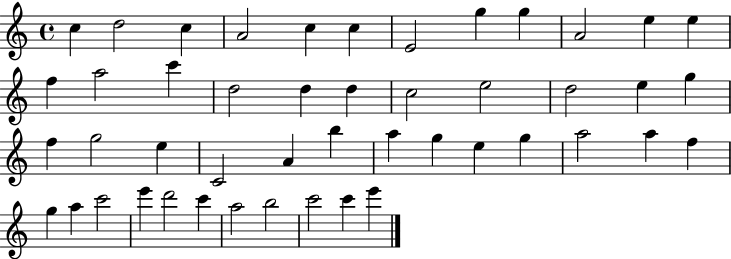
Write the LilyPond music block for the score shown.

{
  \clef treble
  \time 4/4
  \defaultTimeSignature
  \key c \major
  c''4 d''2 c''4 | a'2 c''4 c''4 | e'2 g''4 g''4 | a'2 e''4 e''4 | \break f''4 a''2 c'''4 | d''2 d''4 d''4 | c''2 e''2 | d''2 e''4 g''4 | \break f''4 g''2 e''4 | c'2 a'4 b''4 | a''4 g''4 e''4 g''4 | a''2 a''4 f''4 | \break g''4 a''4 c'''2 | e'''4 d'''2 c'''4 | a''2 b''2 | c'''2 c'''4 e'''4 | \break \bar "|."
}